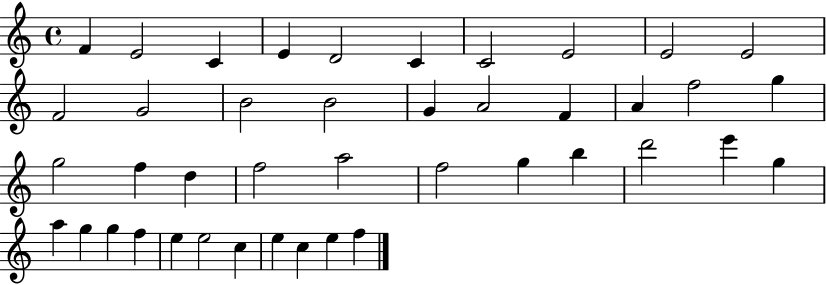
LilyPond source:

{
  \clef treble
  \time 4/4
  \defaultTimeSignature
  \key c \major
  f'4 e'2 c'4 | e'4 d'2 c'4 | c'2 e'2 | e'2 e'2 | \break f'2 g'2 | b'2 b'2 | g'4 a'2 f'4 | a'4 f''2 g''4 | \break g''2 f''4 d''4 | f''2 a''2 | f''2 g''4 b''4 | d'''2 e'''4 g''4 | \break a''4 g''4 g''4 f''4 | e''4 e''2 c''4 | e''4 c''4 e''4 f''4 | \bar "|."
}